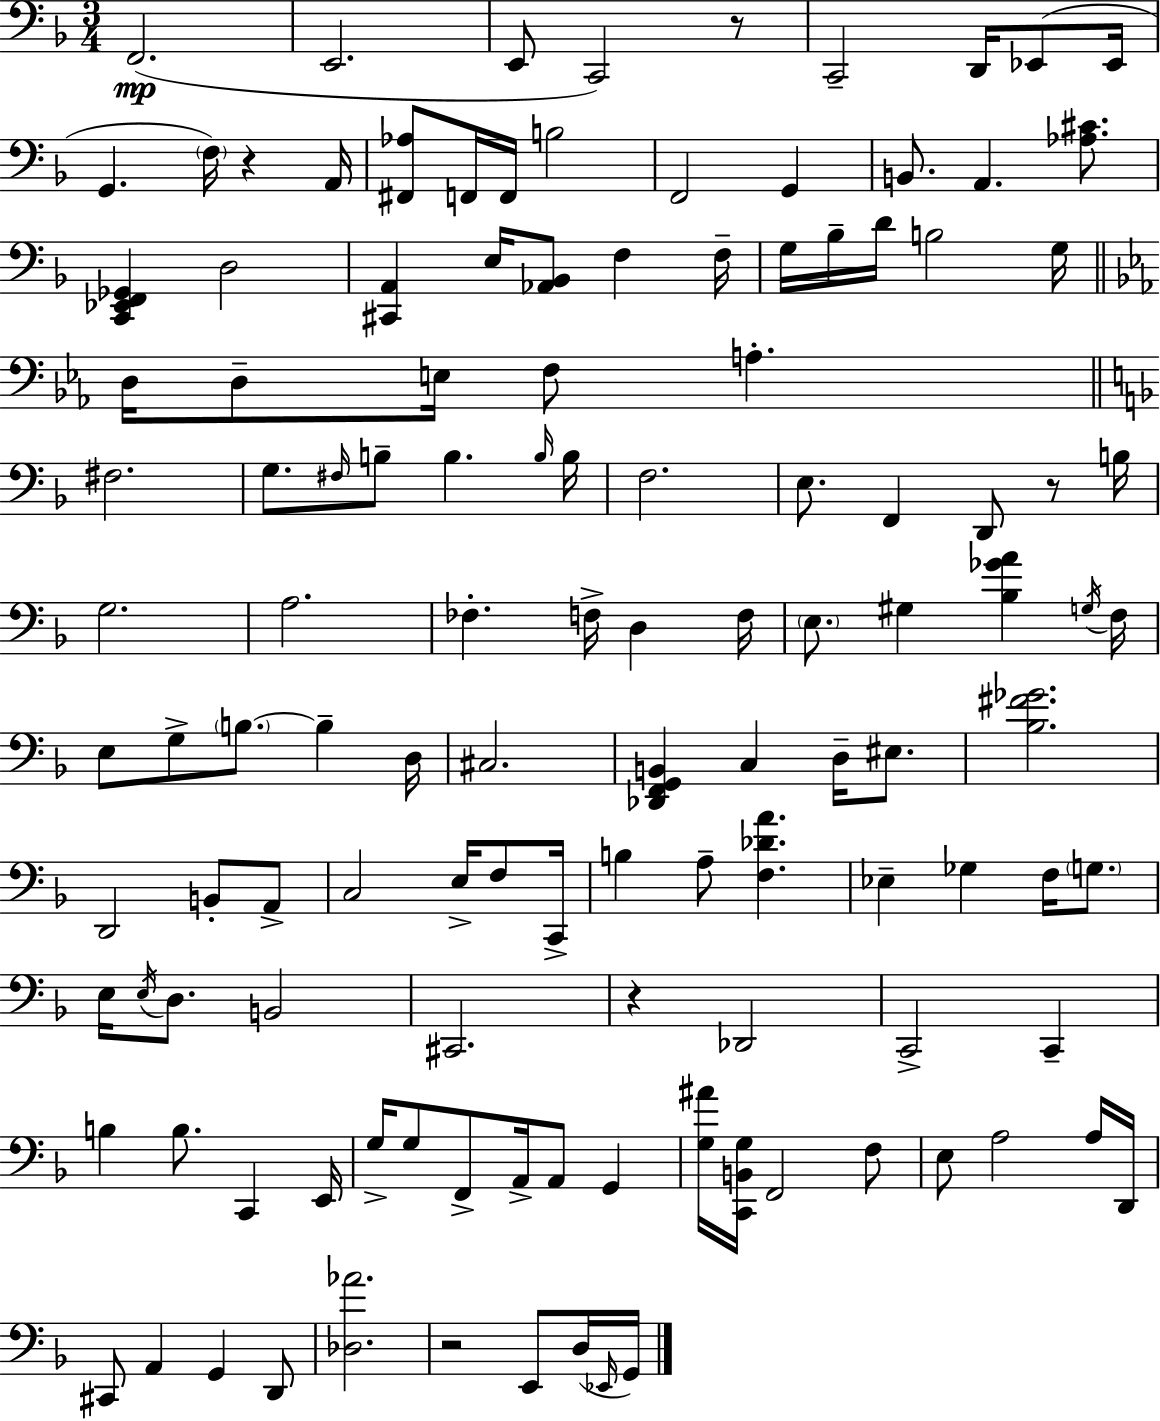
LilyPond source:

{
  \clef bass
  \numericTimeSignature
  \time 3/4
  \key d \minor
  f,2.(\mp | e,2. | e,8 c,2) r8 | c,2-- d,16 ees,8( ees,16 | \break g,4. \parenthesize f16) r4 a,16 | <fis, aes>8 f,16 f,16 b2 | f,2 g,4 | b,8. a,4. <aes cis'>8. | \break <c, ees, f, ges,>4 d2 | <cis, a,>4 e16 <aes, bes,>8 f4 f16-- | g16 bes16-- d'16 b2 g16 | \bar "||" \break \key ees \major d16 d8-- e16 f8 a4.-. | \bar "||" \break \key f \major fis2. | g8. \grace { fis16 } b8-- b4. \grace { b16 } b16 | f2. | e8. f,4 d,8 r8 b16 | \break g2. | a2. | fes4.-. f16-> d4 f16 | \parenthesize e8. gis4 <bes ges' a'>4 \acciaccatura { g16 } f16 | \break e8 g8-> \parenthesize b8.~ b4-- d16 | cis2. | <des, f, g, b,>4 c4 d16-- eis8. | <bes fis' ges'>2. | \break d,2 b,8-. a,8-> | c2 e16-> f8 c,16-> | b4 a8-- <f des' a'>4. | ees4-- ges4 f16 \parenthesize g8. | \break e16 \acciaccatura { e16 } d8. b,2 | cis,2. | r4 des,2 | c,2-> c,4-- | \break b4 b8. c,4 e,16 | g16-> g8 f,8-> a,16-> a,8 g,4 | <g ais'>16 <c, b, g>16 f,2 f8 | e8 a2 a16 d,16 | \break cis,8 a,4 g,4 d,8 | <des aes'>2. | r2 e,8 d16( \grace { ees,16 } g,16) | \bar "|."
}